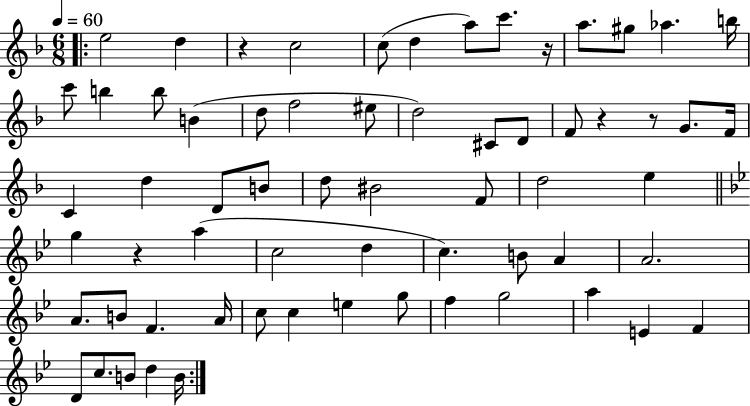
{
  \clef treble
  \numericTimeSignature
  \time 6/8
  \key f \major
  \tempo 4 = 60
  \repeat volta 2 { \bar ".|:" e''2 d''4 | r4 c''2 | c''8( d''4 a''8) c'''8. r16 | a''8. gis''8 aes''4. b''16 | \break c'''8 b''4 b''8 b'4( | d''8 f''2 eis''8 | d''2) cis'8 d'8 | f'8 r4 r8 g'8. f'16 | \break c'4 d''4 d'8 b'8 | d''8 bis'2 f'8 | d''2 e''4 | \bar "||" \break \key g \minor g''4 r4 a''4( | c''2 d''4 | c''4.) b'8 a'4 | a'2. | \break a'8. b'8 f'4. a'16 | c''8 c''4 e''4 g''8 | f''4 g''2 | a''4 e'4 f'4 | \break d'8 c''8. b'8 d''4 b'16 | }
}